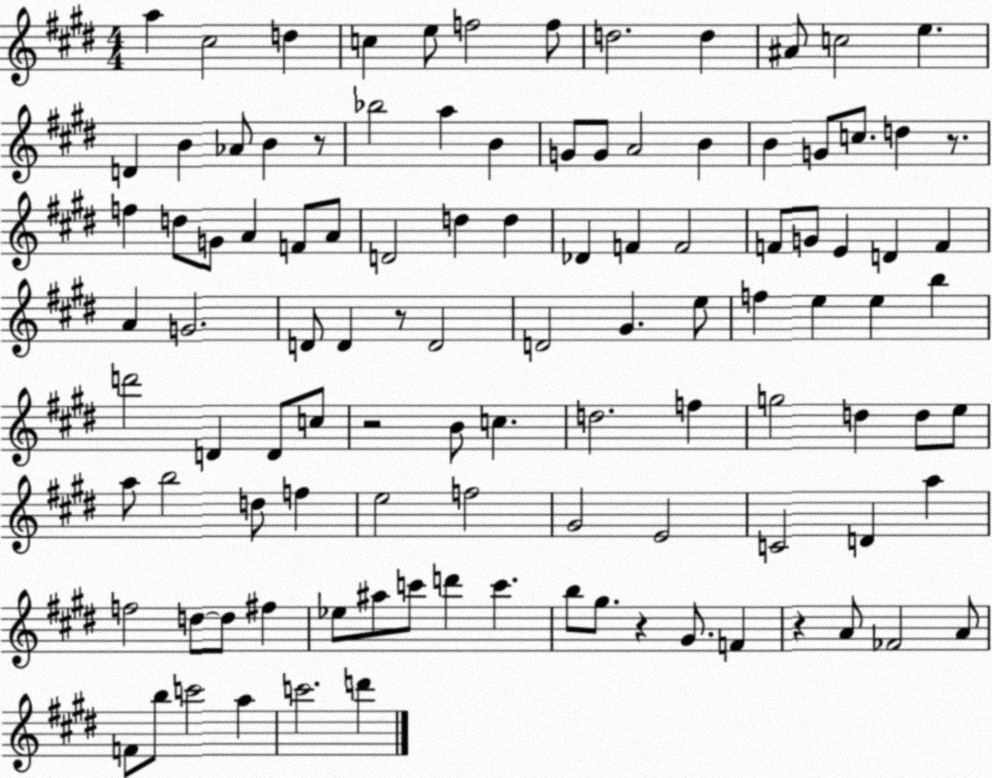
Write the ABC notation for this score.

X:1
T:
M:4/4
L:1/8
K:E
a2 c4 =d2 | =c2 e =f4 =f | =d6 =d2 | ^A =c4 e3 |
=D2 B2 _A B2 z | _b4 a2 =B2 | =G =G A4 B2 | B2 =G =c3/2 =d2 z3/2 |
=f2 =d =G A2 =F A | =D4 =d2 =d2 | _D2 =F2 =F4 | =F =G E2 =D2 =F2 |
A2 =G6 | =D =D2 z =D4 | =D4 G3 e | =f2 e2 e2 b2 |
=d'4 =D2 =D =c | z4 B =c3 | =d6 =f2 | =g4 =d2 =d e |
a b4 =d =f2 | e4 =f4 | G4 E4 | =C4 =D2 a2 |
=f4 =d- =d ^f2 | _e ^a =c' =d'2 =c'3 | b g3/2 z2 G3/2 =F2 | z2 A _F4 A |
=F b =c'4 a2 | =c'6 =d'2 |]